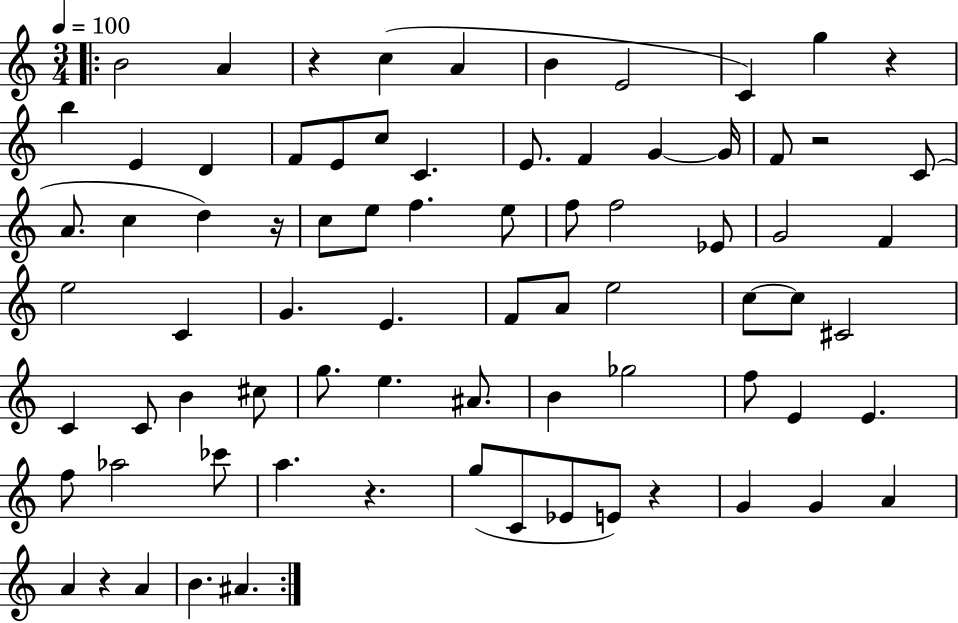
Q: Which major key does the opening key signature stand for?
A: C major